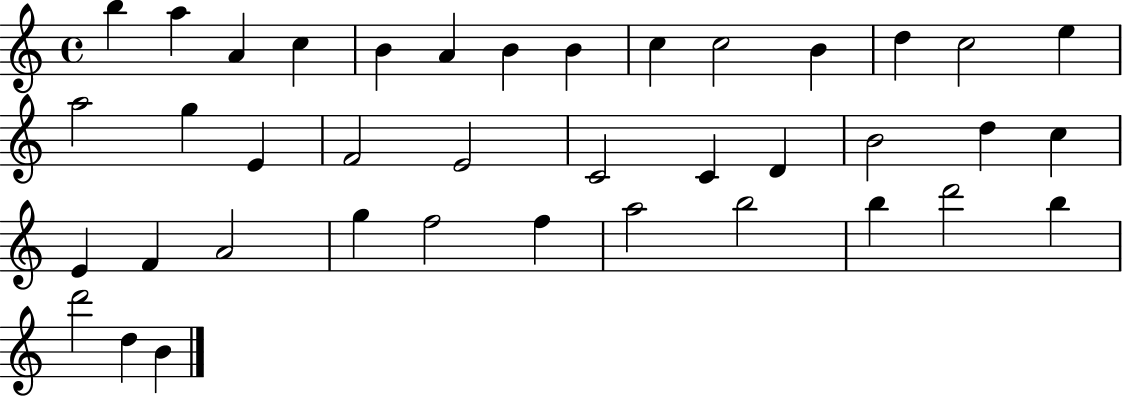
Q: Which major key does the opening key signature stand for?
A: C major